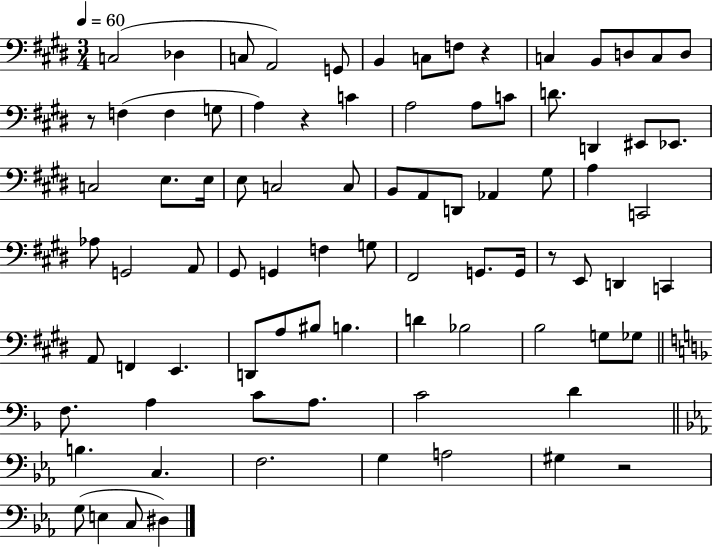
X:1
T:
M:3/4
L:1/8
Q:1/4=60
K:E clef=bass
(=C,4 _D,2 | =C, A,,4) =G,, | B,,2 =C, =F, z2 | =C,2 B,, =D, =C, =D, |
z (=F,2 =F,2 =G, | A,2) z2 =C2 | A,4 A, =C | =D3/2 =D,,2 ^E,, _E,,3/2 |
=C,4 E,3/2 E,/2 | E, =C,4 =C, | B,, A,, =D,, _A,,2 G, | A,2 =C,,4 |
_A, =G,,4 =A,, | G,, =G,,2 =F,2 =G, | F,,4 =G,,3/2 =G,,/2 | z E,, =D,,2 =C,,2 |
A,, =F,,2 E,,3 | =D,, A, ^B, =B,3 | =D2 _B,4 | B,4 =G, _G, ||
K:F clef=bass
F,3/2 A,2 C A,3/2 | C4 D2 ||
K:Eb clef=bass
=B,3 C,3 | F,6 | G,2 =A,4 | ^G,2 z4 |
(G, =E,2 C, ^D,2) |]